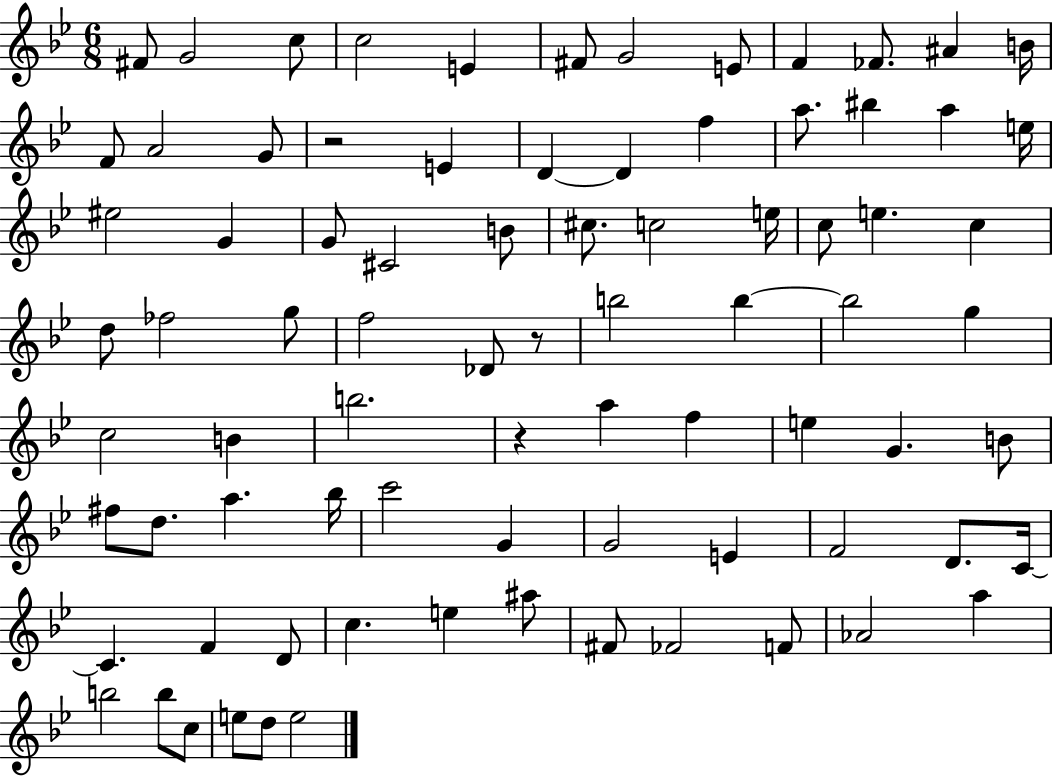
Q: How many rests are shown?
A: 3